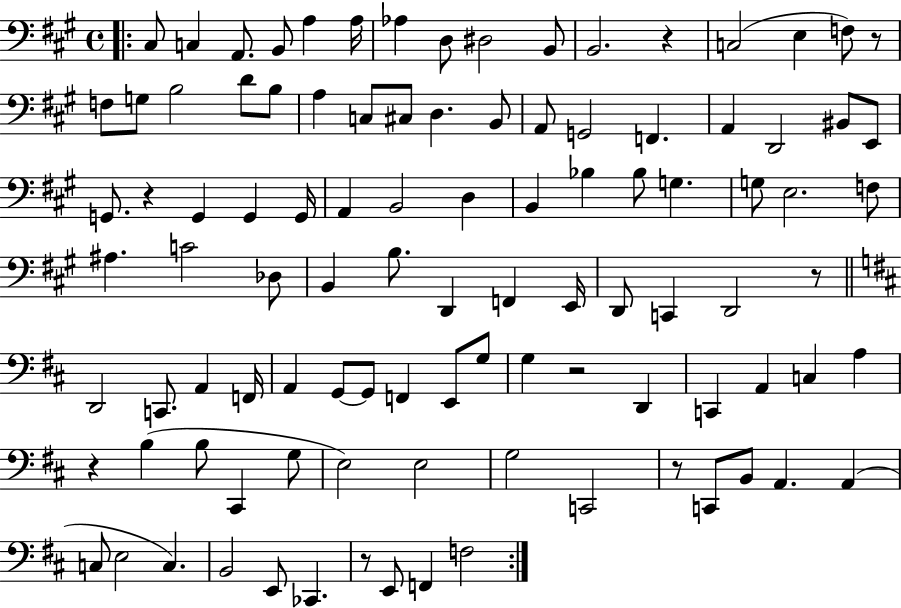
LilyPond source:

{
  \clef bass
  \time 4/4
  \defaultTimeSignature
  \key a \major
  \repeat volta 2 { \bar ".|:" cis8 c4 a,8. b,8 a4 a16 | aes4 d8 dis2 b,8 | b,2. r4 | c2( e4 f8) r8 | \break f8 g8 b2 d'8 b8 | a4 c8 cis8 d4. b,8 | a,8 g,2 f,4. | a,4 d,2 bis,8 e,8 | \break g,8. r4 g,4 g,4 g,16 | a,4 b,2 d4 | b,4 bes4 bes8 g4. | g8 e2. f8 | \break ais4. c'2 des8 | b,4 b8. d,4 f,4 e,16 | d,8 c,4 d,2 r8 | \bar "||" \break \key b \minor d,2 c,8. a,4 f,16 | a,4 g,8~ g,8 f,4 e,8 g8 | g4 r2 d,4 | c,4 a,4 c4 a4 | \break r4 b4( b8 cis,4 g8 | e2) e2 | g2 c,2 | r8 c,8 b,8 a,4. a,4( | \break c8 e2 c4.) | b,2 e,8 ces,4. | r8 e,8 f,4 f2 | }
}